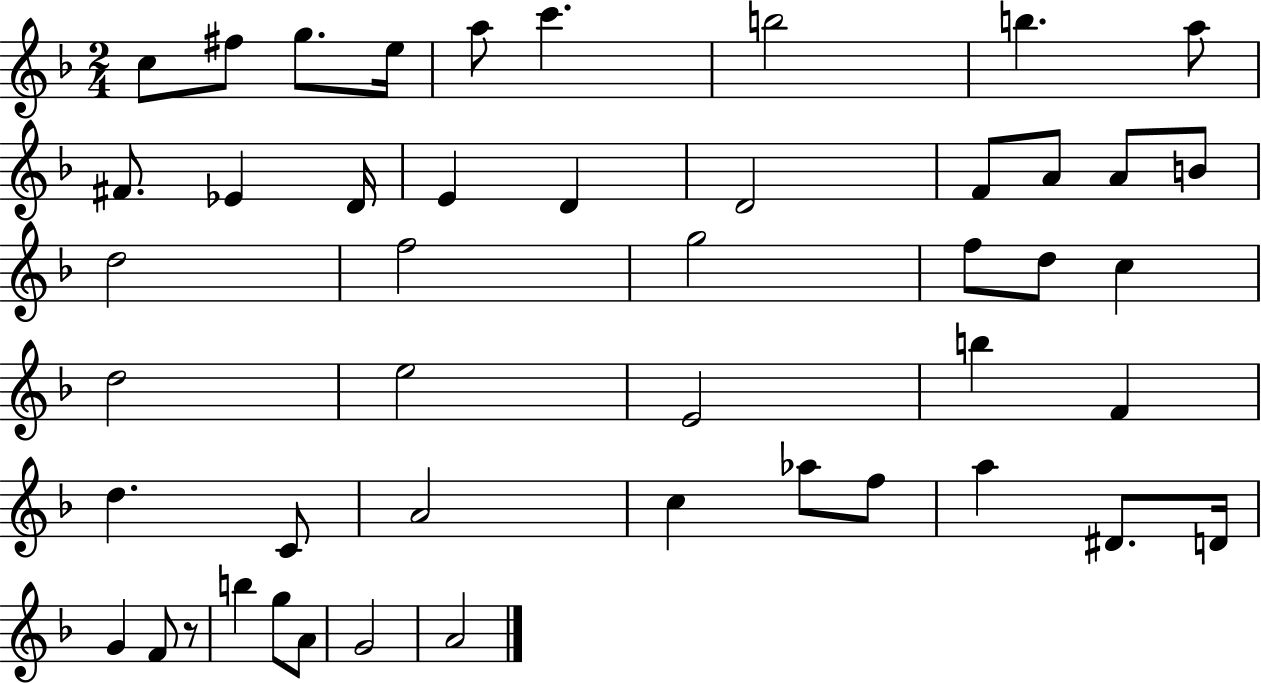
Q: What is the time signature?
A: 2/4